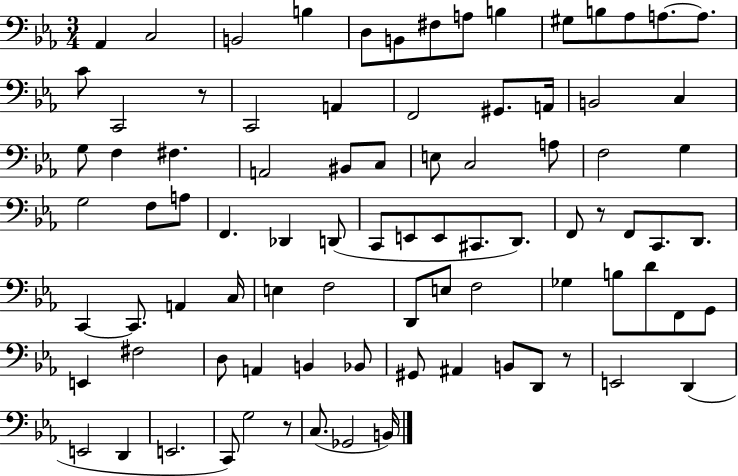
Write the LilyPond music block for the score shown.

{
  \clef bass
  \numericTimeSignature
  \time 3/4
  \key ees \major
  aes,4 c2 | b,2 b4 | d8 b,8 fis8 a8 b4 | gis8 b8 aes8 a8.~ a8. | \break c'8 c,2 r8 | c,2 a,4 | f,2 gis,8. a,16 | b,2 c4 | \break g8 f4 fis4. | a,2 bis,8 c8 | e8 c2 a8 | f2 g4 | \break g2 f8 a8 | f,4. des,4 d,8( | c,8 e,8 e,8 cis,8. d,8.) | f,8 r8 f,8 c,8. d,8. | \break c,4~ c,8. a,4 c16 | e4 f2 | d,8 e8 f2 | ges4 b8 d'8 f,8 g,8 | \break e,4 fis2 | d8 a,4 b,4 bes,8 | gis,8 ais,4 b,8 d,8 r8 | e,2 d,4( | \break e,2 d,4 | e,2. | c,8) g2 r8 | c8.( ges,2 b,16) | \break \bar "|."
}